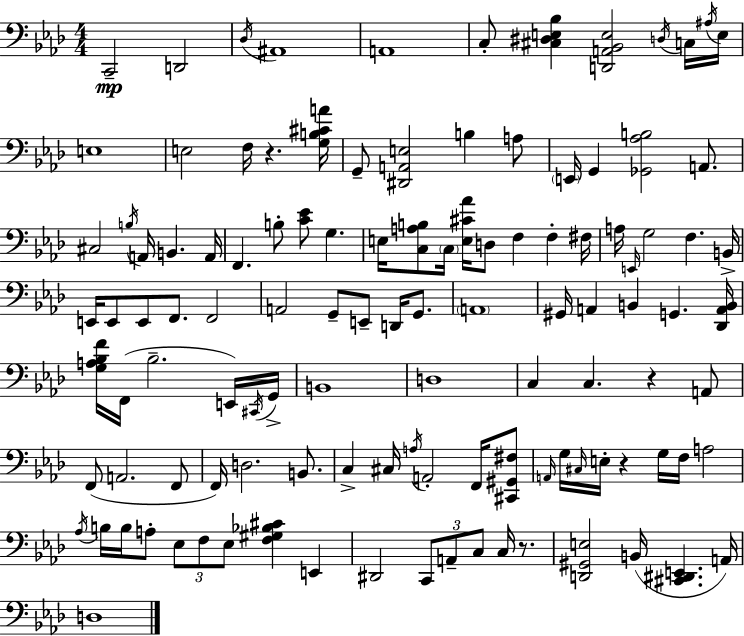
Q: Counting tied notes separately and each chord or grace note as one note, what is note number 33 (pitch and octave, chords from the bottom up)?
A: G3